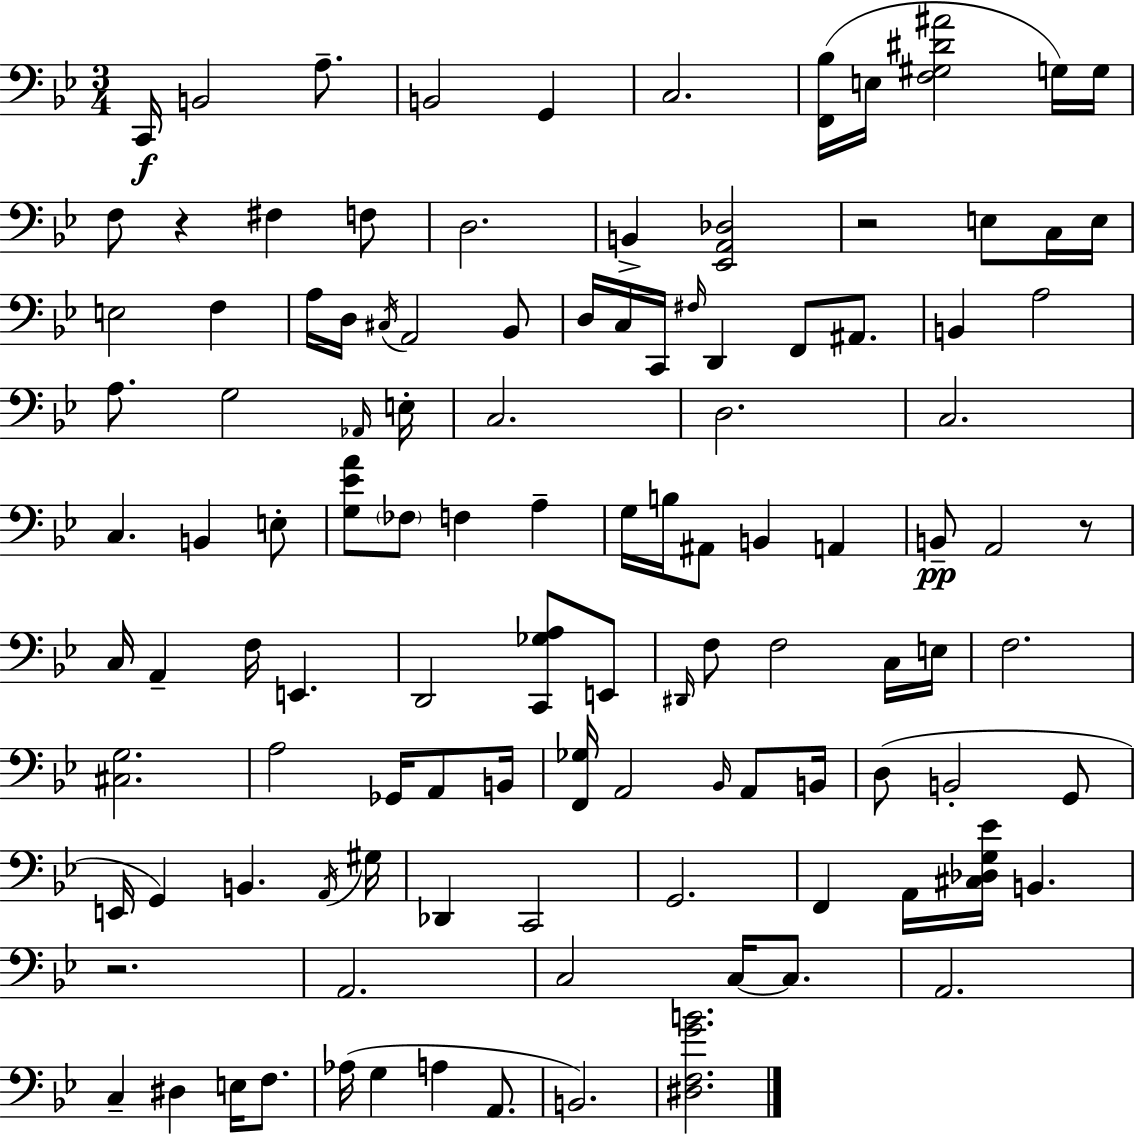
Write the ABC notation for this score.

X:1
T:
M:3/4
L:1/8
K:Bb clef=bass
!f!C,,/2 =B,,4 !tenuto!A,3/2 | =B,,4 G,,2 | C,6 | ([F,,B,]/2 =E,/2 [F,^G,^D^A]4 =G,/2) =G,/2 |
F, z2 ^F,2 =F, | D,6 | !accent!=B,,2 [E,,A,,_D,]4 | z4 =E, C,/2 =E,/2 |
=E,4 F,2 | A,/2 D,/2 {/^C,/2} A,,4 B,, | D,/2 C,/2 C,,/2 {^F,/2} D,,2 =F,, ^A,,3/2 | =B,,2 A,4 |
A,3/2 G,4 {_A,,/2} .=E,/2 | C,6 | D,6 | C,6 |
C,3 =B,,2 .=E, | [G,EA] _F, =F,2 !tenuto!A,2 | G,/2 =B,/2 ^A,, =B,,2 =A,,2 | !pp!!tenuto!=B,, A,,4 z |
C,/2 !tenuto!A,,2 F,/2 =E,,3 | D,,4 [C,,_G,A,] =E,, | {^D,,/2} F, F,4 C,/2 =E,/2 | F,6 |
[^C,G,]6 | A,4 _G,,/2 A,, =B,,/2 | [F,,_G,]/2 A,,4 {B,,/2} A,, =B,,/2 | (D, .=B,,4 G,, |
=E,,/2 G,,2) =B,,3 {/A,,/2} ^G,/2 | _D,,2 C,,4 | G,,6 | F,,2 A,,/2 [^C,_D,G,E]/2 =B,,3 |
z6 | A,,6 | C,4 C,/2- C,3/2 | A,,6 |
!tenuto!C,2 ^D,2 =E,/2 F,3/2 | (_A,/2 G,2 =A,2 =A,,3/2 | =B,,6) | [^D,F,G=B]6 |]